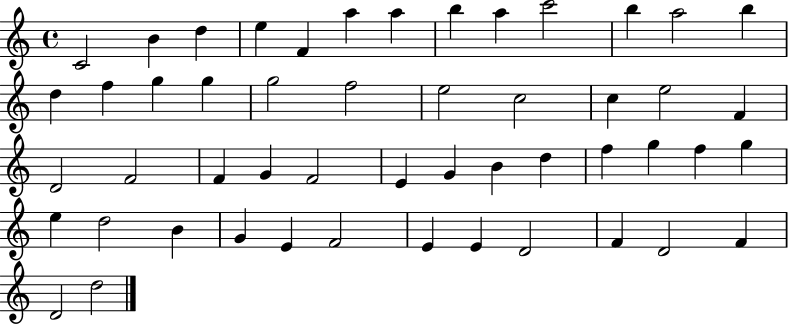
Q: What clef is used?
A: treble